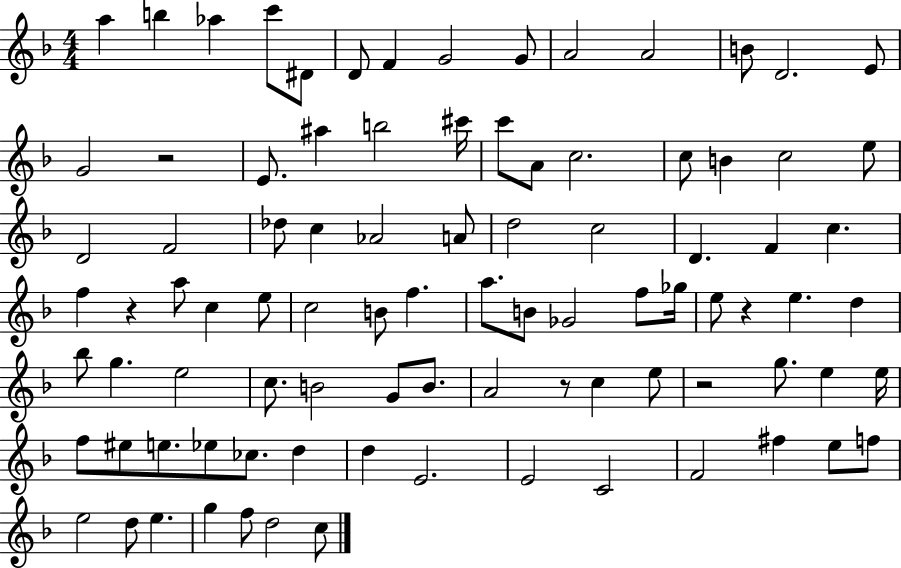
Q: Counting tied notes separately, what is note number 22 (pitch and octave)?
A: C5